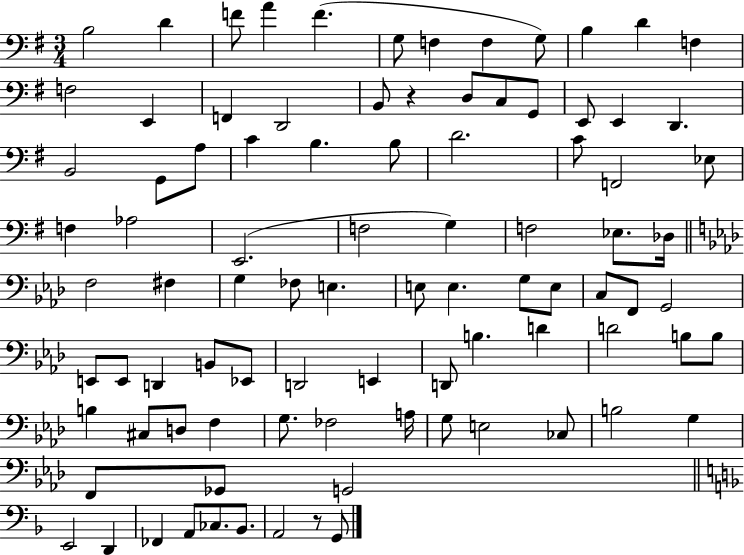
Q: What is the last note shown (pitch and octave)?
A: G2